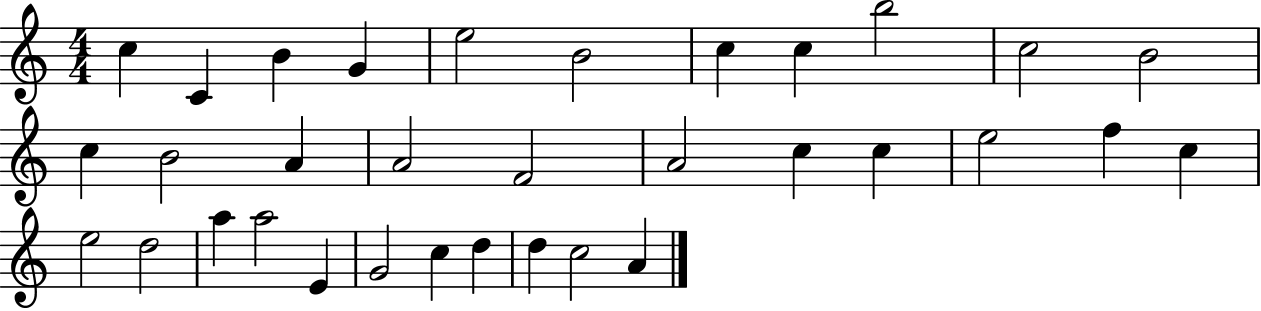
{
  \clef treble
  \numericTimeSignature
  \time 4/4
  \key c \major
  c''4 c'4 b'4 g'4 | e''2 b'2 | c''4 c''4 b''2 | c''2 b'2 | \break c''4 b'2 a'4 | a'2 f'2 | a'2 c''4 c''4 | e''2 f''4 c''4 | \break e''2 d''2 | a''4 a''2 e'4 | g'2 c''4 d''4 | d''4 c''2 a'4 | \break \bar "|."
}